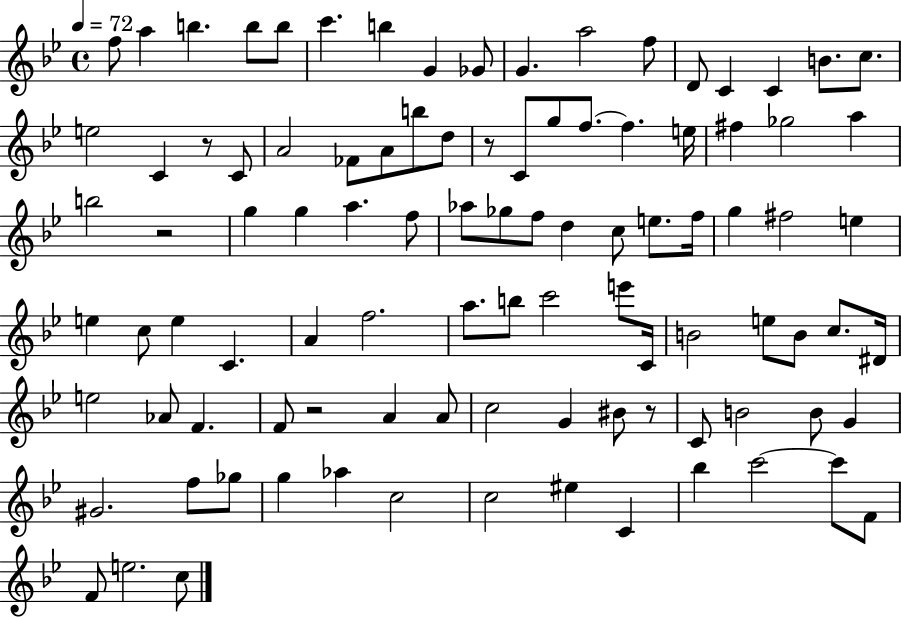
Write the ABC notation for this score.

X:1
T:
M:C
L:1/8
Q:1/4=72
K:Bb
f a2 =b3 =b =b | c'3 =b2 G2 _G | G3 a4 f | D C2 C2 =B3/2 c3/2 |
=e4 C2 z C | A4 _F A =b d | z C g f3/2- f3 =e/2 | ^f2 _g4 a2 |
=b4 z4 | g2 g2 a3 f | _a _g f d2 c =e3/2 f/2 | g2 ^f4 =e2 |
=e2 c =e2 C3 | A2 f6 | a3/2 =b c'4 =e' C/2 | =B4 =e =B c3/2 ^D/2 |
=e4 _A F3 | F z4 A2 A | c4 G2 ^B z | C =B4 =B G2 |
^G6 f _g | g2 _a2 c4 | c4 ^e2 C2 | b2 c'4- c' F |
F =e6 c |]